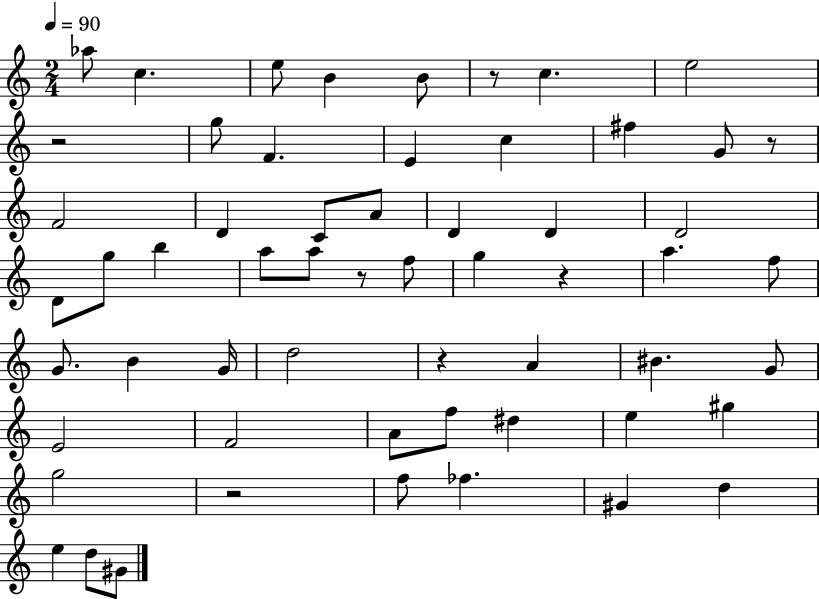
X:1
T:
M:2/4
L:1/8
Q:1/4=90
K:C
_a c3 | e B2 B | z c3 | e4 |
z4 | g F3 | E2 c2 | ^f2 G z |
F4 | D2 C A | D2 D2 | D4 |
D g b2 | a a z f | g2 z2 | a3 f |
G3/2 B2 G/2 | d4 | z2 A2 | ^B3 G |
E4 | F4 | A f ^d2 | e2 ^g2 |
g4 | z4 | f _f3 | ^G2 d2 |
e2 d ^G |]